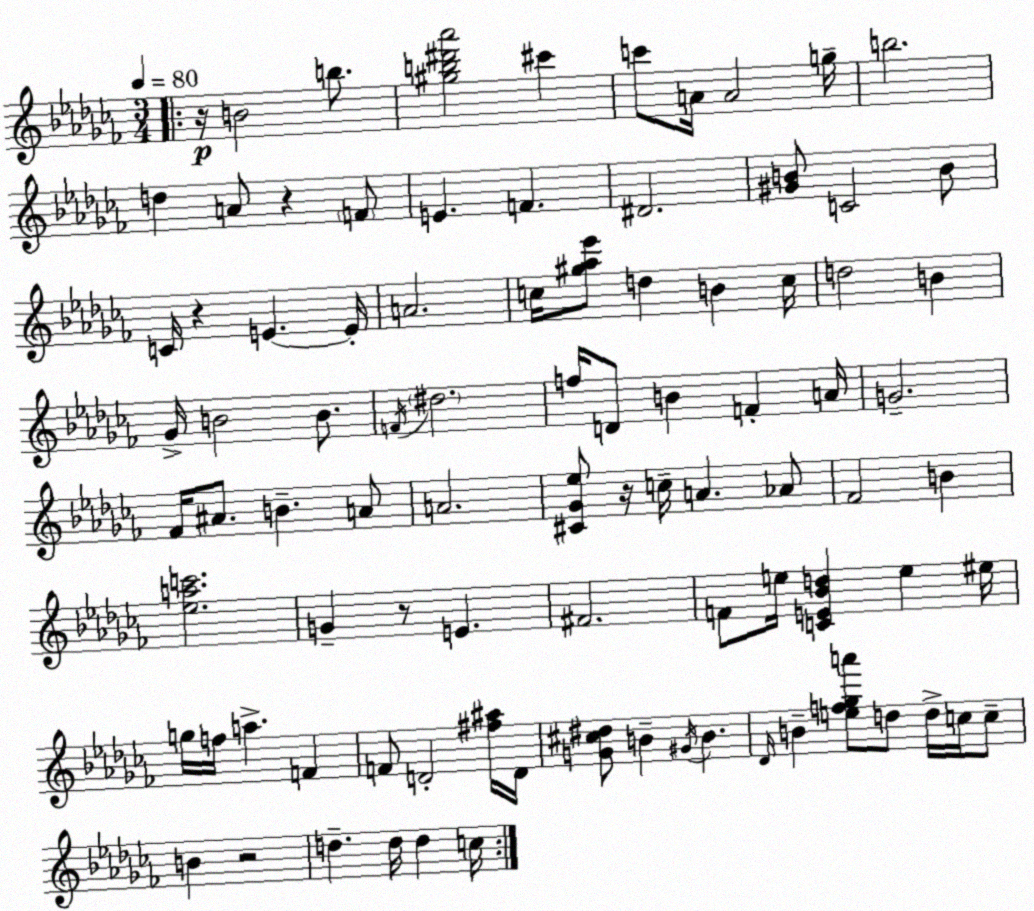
X:1
T:
M:3/4
L:1/8
Q:1/4=80
K:Abm
|: !p!z/2 =B4 =b3/2 | [^g=b^d'a']4 ^c'2 | =c' =A/2 =A4 !tenuto!=g/2 | =b6 |
=d2 =A z2 =F | =E3 =F3 | ^D6 | [^G=B] =C4 =B |
=C/2 z2 =E3- .=E/2 | =A6 | =c/2 [^gae'] =d2 =B2 =c/2 | =d4 =B2 |
!accent!G/2 =B4 =B3/2 | {/=F/2} ^d6 | =f/2 =D =B2 .=F2 =A/2 | !tenuto!=G6 |
F/2 ^A3/2 !tenuto!=B3 =A | =A6 | [^CGe] z/2 !tenuto!=c/2 =A3 _A | F4 =B2 |
[e=a=c']6 | !tenuto!=G2 z =E3 | ^F6 | =F =e/2 [=C=EB=d]2 =e2 ^e/2 |
=g/2 =f/2 !accent!=a3 =F2 | =F .=D4 [^f^a]/2 =D/2 | [=G^c^d] !tenuto!=B2 {/^G/2} =B3 | {D/2} !tenuto!=B2 [=e=fg=a'] =d !accent!=d/2 =c/2 !tenuto!=c |
=B2 z4 | !tenuto!=d3 =d/2 =d2 =c/2 :|